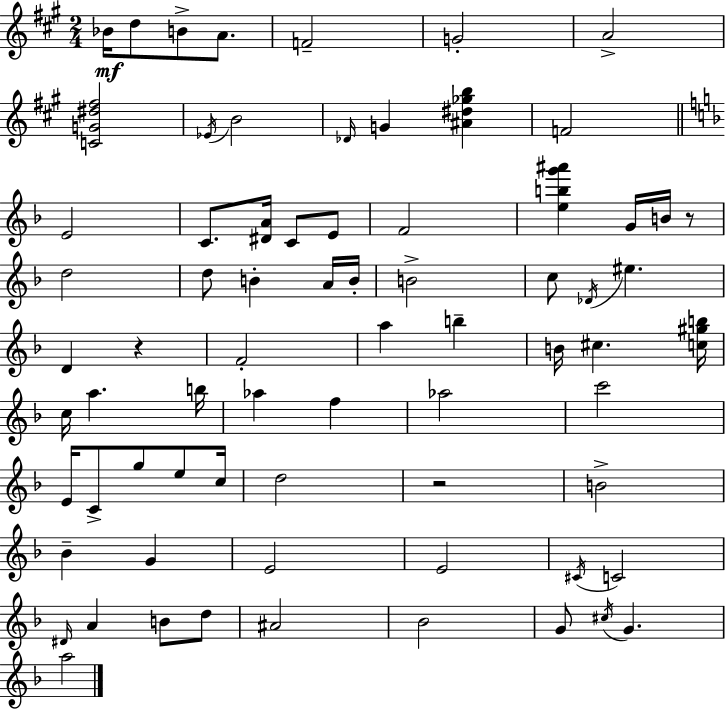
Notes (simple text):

Bb4/s D5/e B4/e A4/e. F4/h G4/h A4/h [C4,G4,D#5,F#5]/h {Eb4/s} B4/h {Db4/s} G4/q [A#4,D#5,Gb5,B5]/q F4/h E4/h C4/e. [D#4,A4]/s C4/e E4/e F4/h [E5,B5,G6,A#6]/q G4/s B4/s R/e D5/h D5/e B4/q A4/s B4/s B4/h C5/e {Db4/s} E#5/q. D4/q R/q F4/h A5/q B5/q B4/s C#5/q. [C5,G#5,B5]/s C5/s A5/q. B5/s Ab5/q F5/q Ab5/h C6/h E4/s C4/e G5/e E5/e C5/s D5/h R/h B4/h Bb4/q G4/q E4/h E4/h {C#4/s} C4/h {D#4/s} A4/q B4/e D5/e A#4/h Bb4/h G4/e {C#5/s} G4/q. A5/h